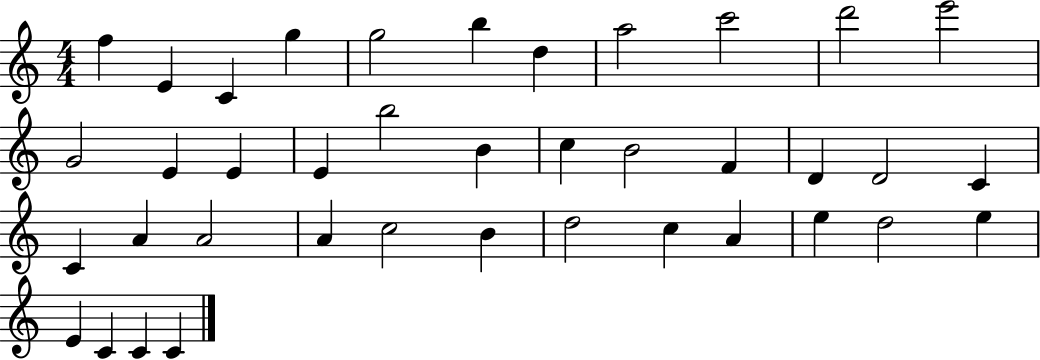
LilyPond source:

{
  \clef treble
  \numericTimeSignature
  \time 4/4
  \key c \major
  f''4 e'4 c'4 g''4 | g''2 b''4 d''4 | a''2 c'''2 | d'''2 e'''2 | \break g'2 e'4 e'4 | e'4 b''2 b'4 | c''4 b'2 f'4 | d'4 d'2 c'4 | \break c'4 a'4 a'2 | a'4 c''2 b'4 | d''2 c''4 a'4 | e''4 d''2 e''4 | \break e'4 c'4 c'4 c'4 | \bar "|."
}